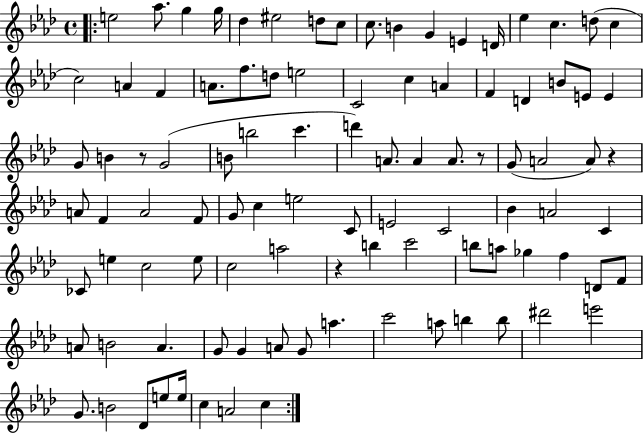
E5/h Ab5/e. G5/q G5/s Db5/q E#5/h D5/e C5/e C5/e. B4/q G4/q E4/q D4/s Eb5/q C5/q. D5/e C5/q C5/h A4/q F4/q A4/e. F5/e. D5/e E5/h C4/h C5/q A4/q F4/q D4/q B4/e E4/e E4/q G4/e B4/q R/e G4/h B4/e B5/h C6/q. D6/q A4/e. A4/q A4/e. R/e G4/e A4/h A4/e R/q A4/e F4/q A4/h F4/e G4/e C5/q E5/h C4/e E4/h C4/h Bb4/q A4/h C4/q Cb4/e E5/q C5/h E5/e C5/h A5/h R/q B5/q C6/h B5/e A5/e Gb5/q F5/q D4/e F4/e A4/e B4/h A4/q. G4/e G4/q A4/e G4/e A5/q. C6/h A5/e B5/q B5/e D#6/h E6/h G4/e. B4/h Db4/e E5/e E5/s C5/q A4/h C5/q